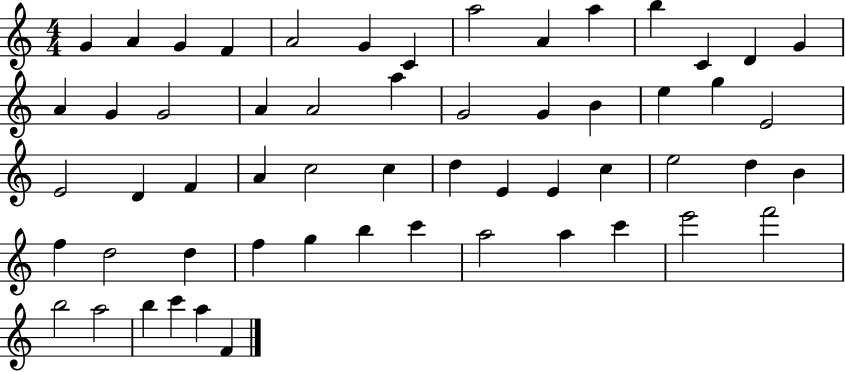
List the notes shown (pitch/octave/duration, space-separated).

G4/q A4/q G4/q F4/q A4/h G4/q C4/q A5/h A4/q A5/q B5/q C4/q D4/q G4/q A4/q G4/q G4/h A4/q A4/h A5/q G4/h G4/q B4/q E5/q G5/q E4/h E4/h D4/q F4/q A4/q C5/h C5/q D5/q E4/q E4/q C5/q E5/h D5/q B4/q F5/q D5/h D5/q F5/q G5/q B5/q C6/q A5/h A5/q C6/q E6/h F6/h B5/h A5/h B5/q C6/q A5/q F4/q